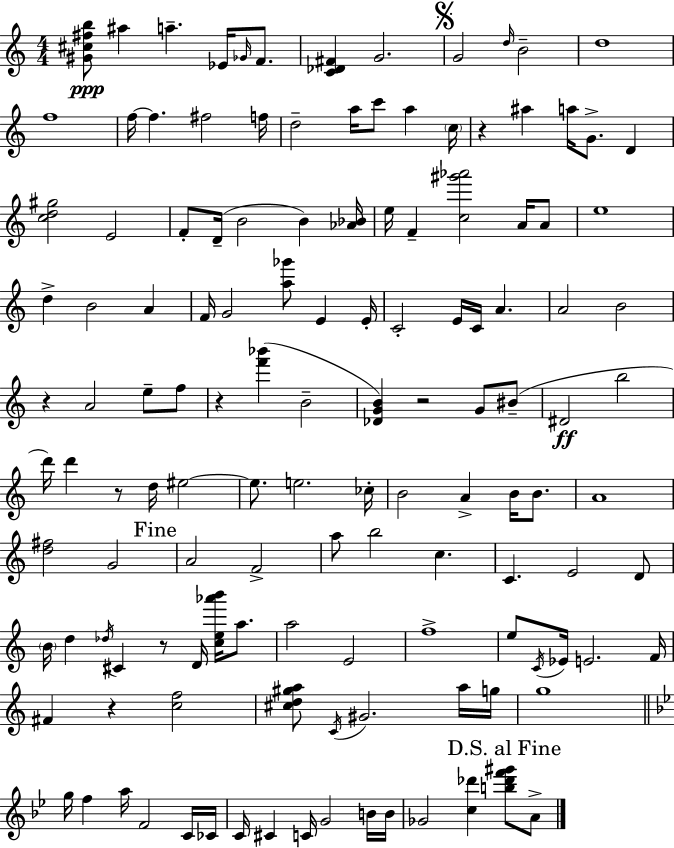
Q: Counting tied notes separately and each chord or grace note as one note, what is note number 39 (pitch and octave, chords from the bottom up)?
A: E5